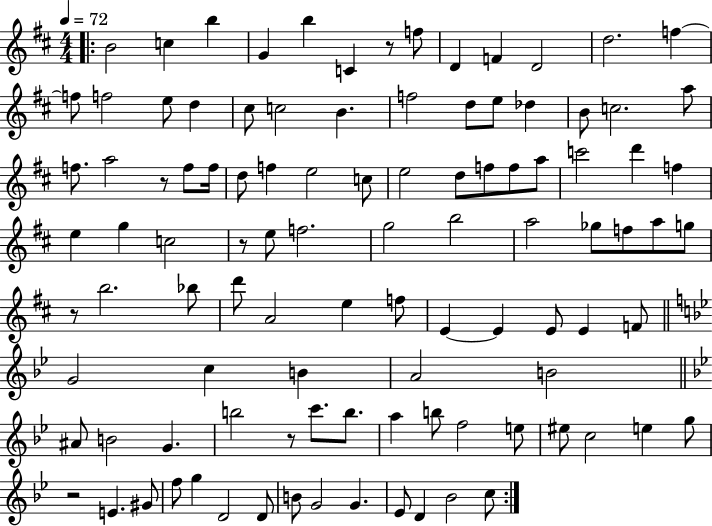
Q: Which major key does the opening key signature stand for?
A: D major